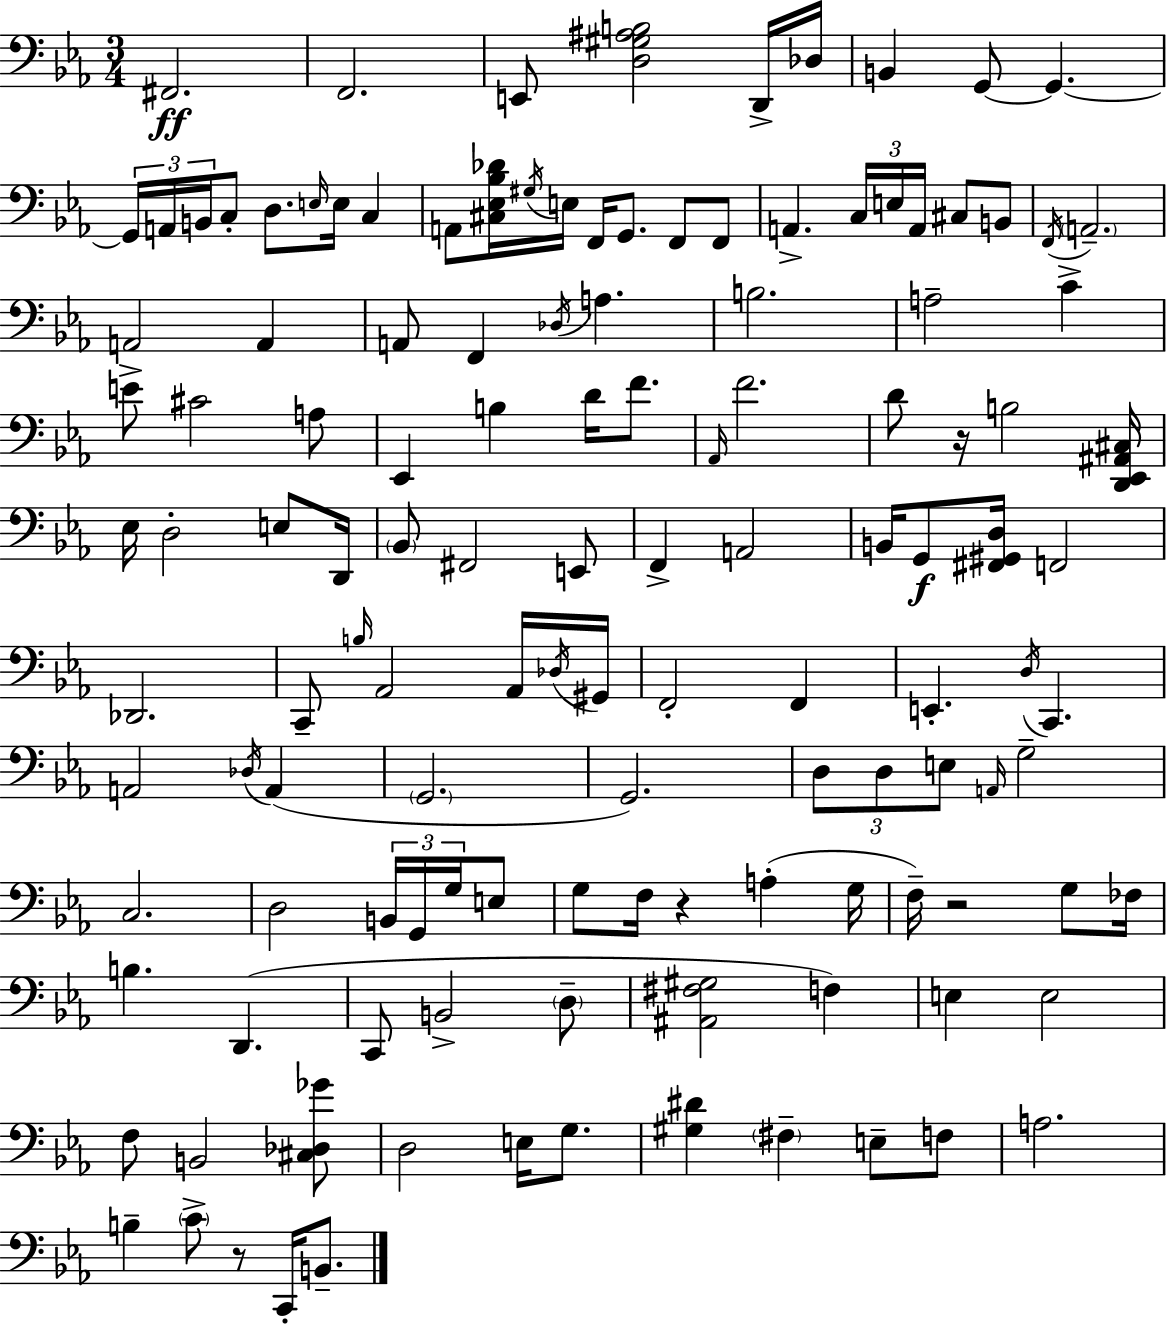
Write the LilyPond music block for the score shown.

{
  \clef bass
  \numericTimeSignature
  \time 3/4
  \key c \minor
  fis,2.\ff | f,2. | e,8 <d gis ais b>2 d,16-> des16 | b,4 g,8~ g,4.~ | \break \tuplet 3/2 { g,16 a,16 b,16 } c8-. d8. \grace { e16 } e16 c4 | a,8 <cis ees bes des'>16 \acciaccatura { gis16 } e16 f,16 g,8. f,8 f,8 | a,4.-> \tuplet 3/2 { c16 e16 a,16 } cis8 b,8 | \acciaccatura { f,16 } \parenthesize a,2.-- | \break a,2 a,4 | a,8 f,4 \acciaccatura { des16 } a4. | b2. | a2-- c'4-> | \break e'8-> cis'2 a8 | ees,4 b4 d'16 f'8. | \grace { aes,16 } f'2. | d'8 r16 b2 <d, ees, ais, cis>16 | \break ees16 d2-. e8 d,16 | \parenthesize bes,8 fis,2 e,8 | f,4-> a,2 | b,16 g,8\f <fis, gis, d>16 f,2 | \break des,2. | c,8-- \grace { b16 } aes,2 aes,16 \acciaccatura { des16 } gis,16 | f,2-. f,4 | e,4.-. \acciaccatura { d16 } c,4. | \break a,2 \acciaccatura { des16 } a,4( | \parenthesize g,2. | g,2.) | \tuplet 3/2 { d8 d8 e8 } \grace { a,16 } g2-- | \break c2. | d2 \tuplet 3/2 { b,16 g,16 g16 } e8 | g8 f16 r4 a4-.( g16 | f16--) r2 g8 fes16 | \break b4. d,4.( | c,8 b,2-> \parenthesize d8-- | <ais, fis gis>2 f4) | e4 e2 | \break f8 b,2 <cis des ges'>8 | d2 e16 g8. | <gis dis'>4 \parenthesize fis4-- e8-- f8 | a2. | \break b4-- \parenthesize c'8-> r8 c,16-. b,8.-- | \bar "|."
}